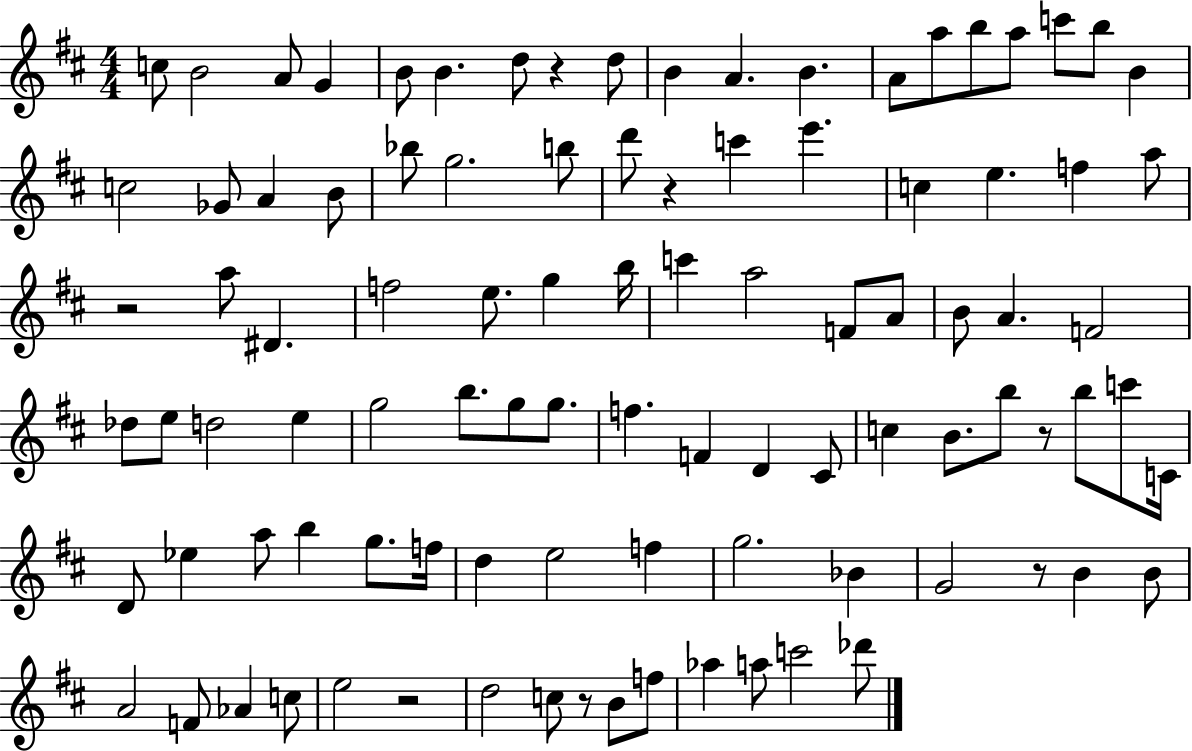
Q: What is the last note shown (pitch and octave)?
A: Db6